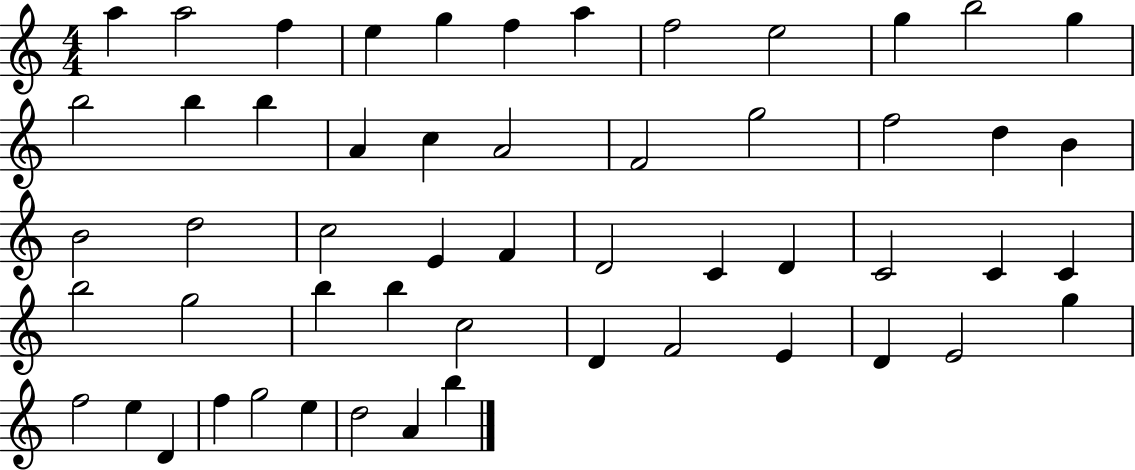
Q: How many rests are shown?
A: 0